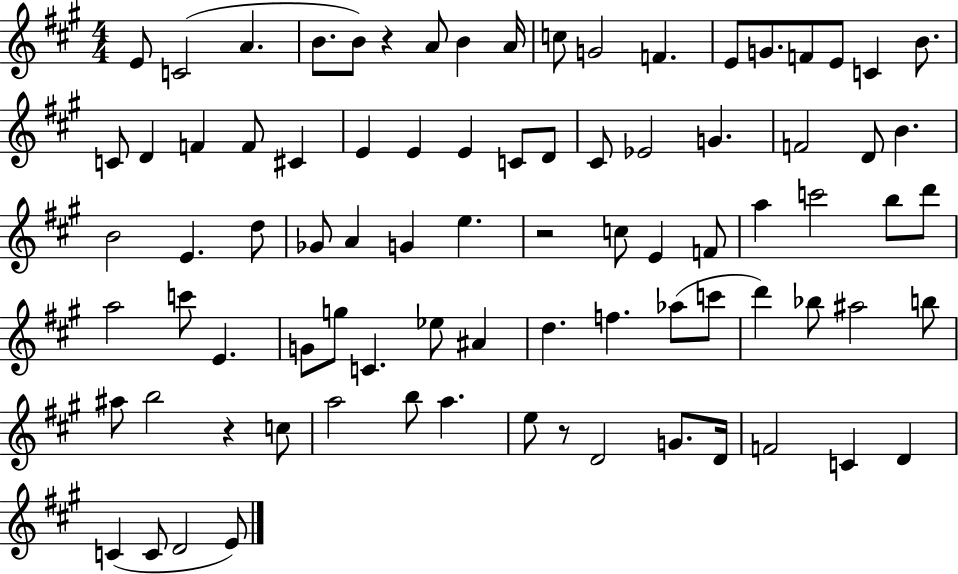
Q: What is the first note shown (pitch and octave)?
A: E4